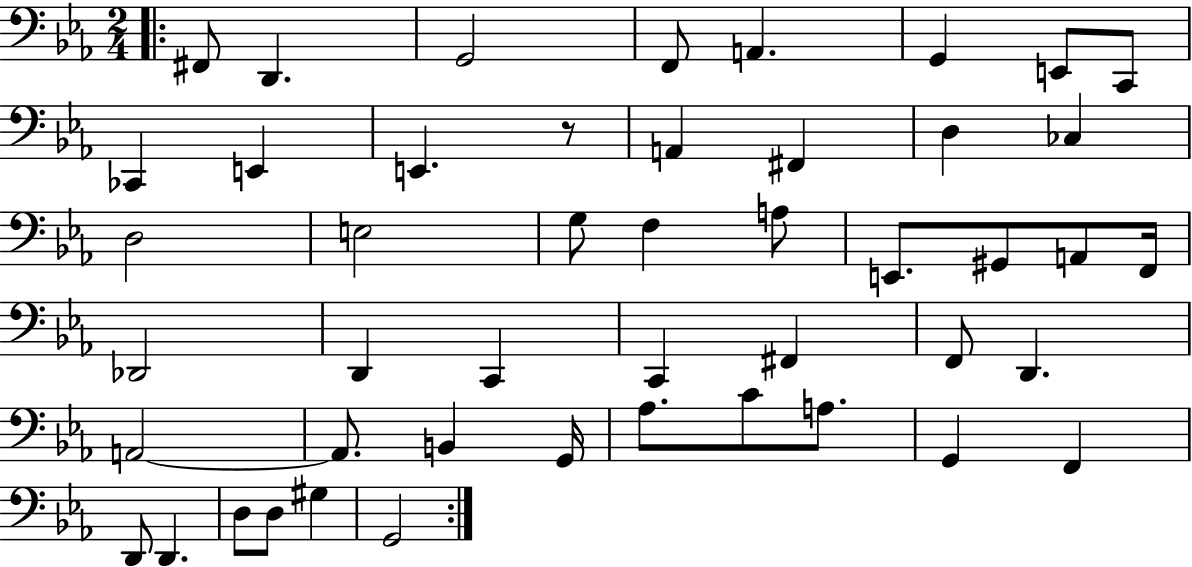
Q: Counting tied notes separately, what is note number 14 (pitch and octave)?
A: D3